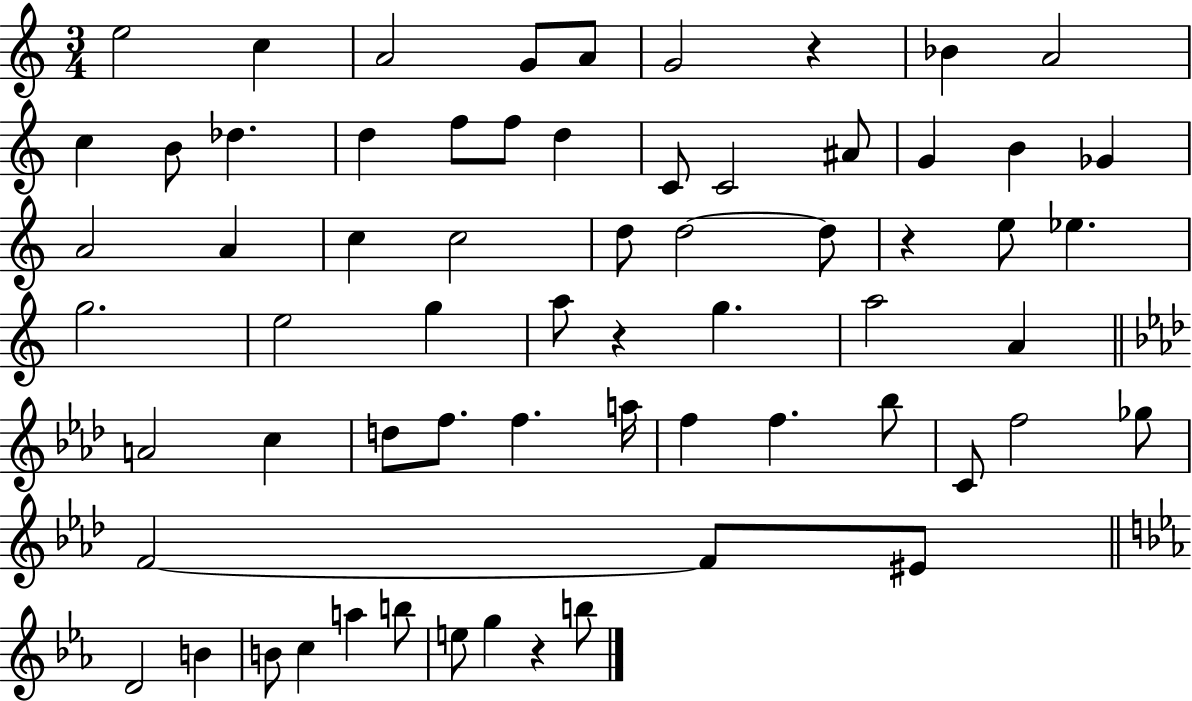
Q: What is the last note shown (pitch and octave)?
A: B5